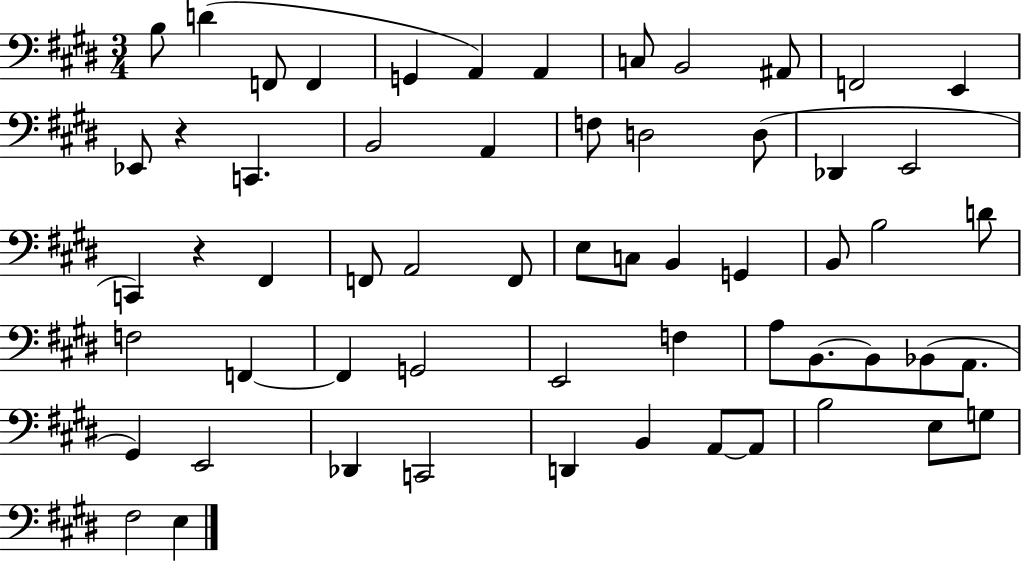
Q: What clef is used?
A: bass